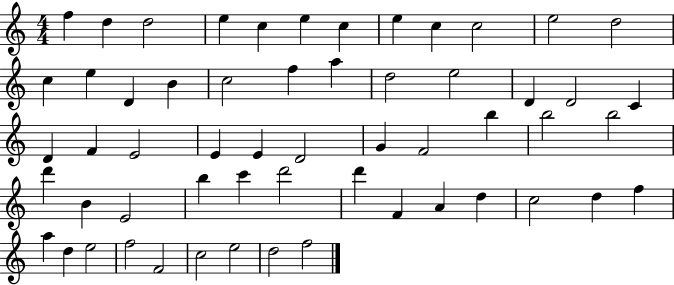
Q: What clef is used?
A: treble